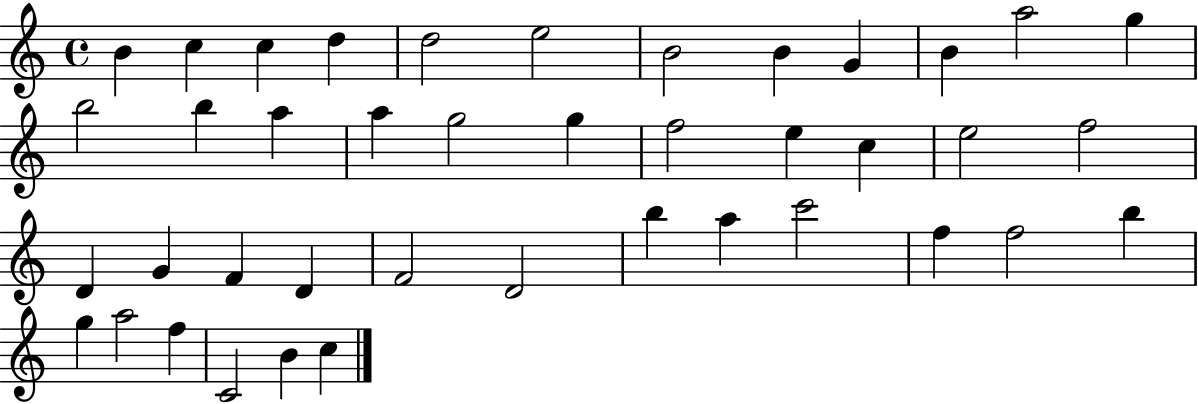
{
  \clef treble
  \time 4/4
  \defaultTimeSignature
  \key c \major
  b'4 c''4 c''4 d''4 | d''2 e''2 | b'2 b'4 g'4 | b'4 a''2 g''4 | \break b''2 b''4 a''4 | a''4 g''2 g''4 | f''2 e''4 c''4 | e''2 f''2 | \break d'4 g'4 f'4 d'4 | f'2 d'2 | b''4 a''4 c'''2 | f''4 f''2 b''4 | \break g''4 a''2 f''4 | c'2 b'4 c''4 | \bar "|."
}